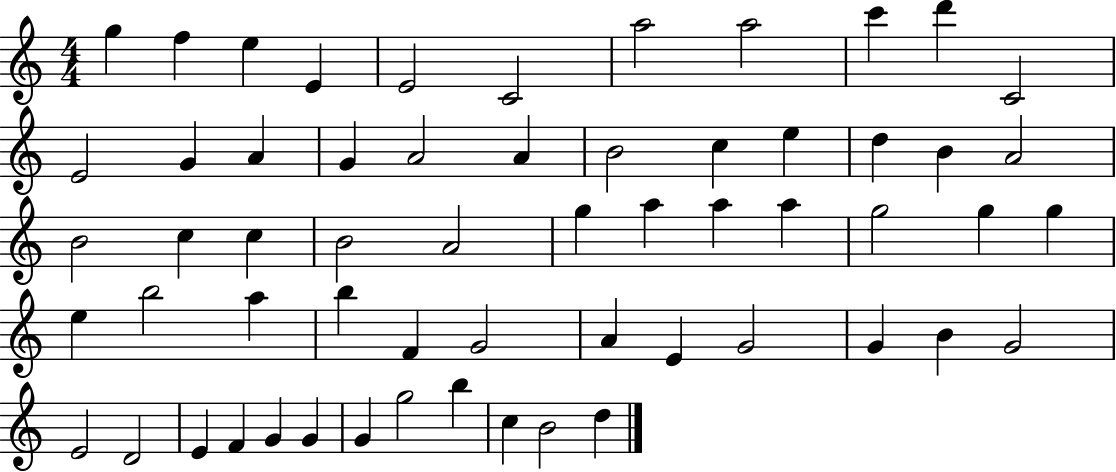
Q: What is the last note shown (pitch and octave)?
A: D5